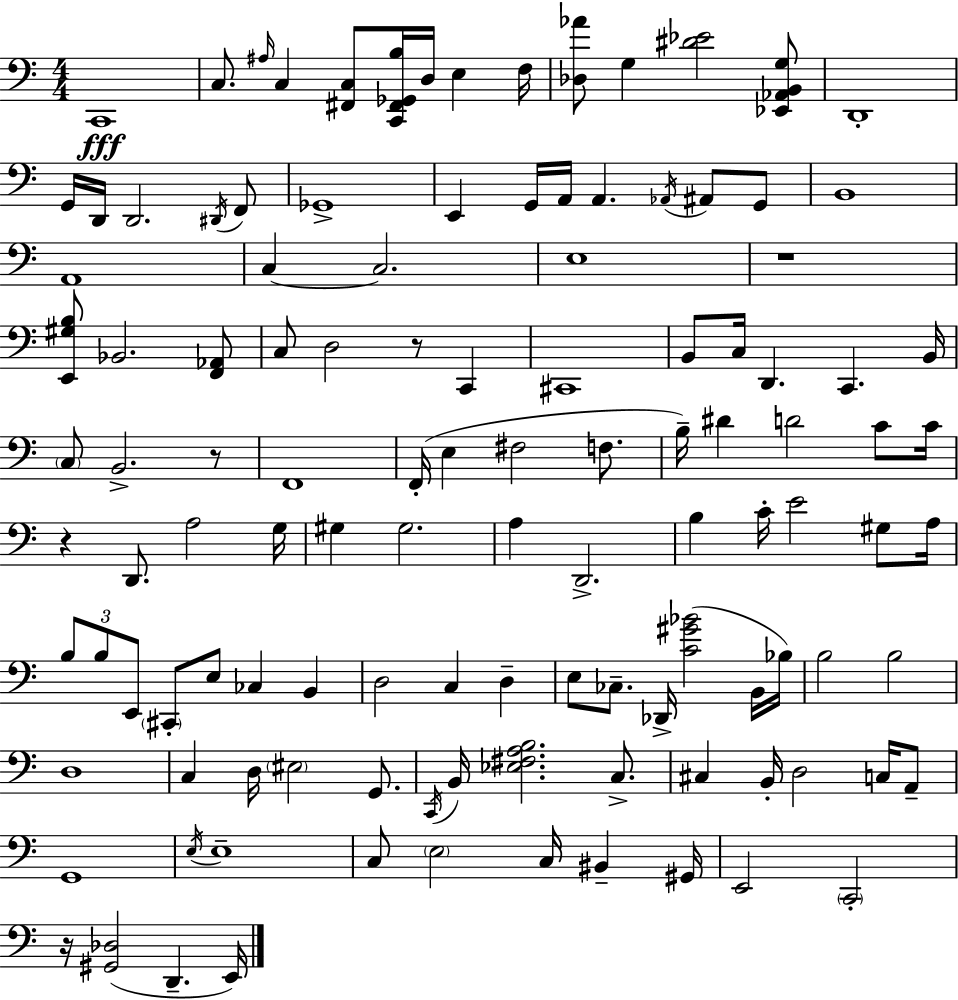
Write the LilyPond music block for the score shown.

{
  \clef bass
  \numericTimeSignature
  \time 4/4
  \key c \major
  c,1\fff | c8. \grace { ais16 } c4 <fis, c>8 <c, fis, ges, b>16 d16 e4 f16 | <des aes'>8 g4 <dis' ees'>2 <ees, aes, b, g>8 | d,1-. | \break g,16 d,16 d,2. \acciaccatura { dis,16 } f,8 | ges,1-> | e,4 g,16 a,16 a,4. \acciaccatura { aes,16 } ais,8 g,8 | b,1 | \break a,1 | c4~ c2. | e1 | r1 | \break <e, gis b>8 bes,2. <f, aes,>8 | c8 d2 r8 c,4 | cis,1 | b,8 c16 d,4. c,4. b,16 | \break \parenthesize c8 b,2.-> r8 | f,1 | f,16-.( e4 fis2 f8. | b16--) dis'4 d'2 c'8 c'16 | \break r4 d,8. a2 g16 | gis4 gis2. | a4 d,2.-> | b4 c'16-. e'2 gis8 a16 | \break \tuplet 3/2 { b8 b8 e,8 } \parenthesize cis,8-. e8 ces4 b,4 | d2 c4 d4-- | e8 ces8.-- des,16-> <c' gis' bes'>2( b,16 bes16) | b2 b2 | \break d1 | c4 d16 \parenthesize eis2 g,8. | \acciaccatura { c,16 } b,16 <ees fis a b>2. c8.-> | cis4 b,16-. d2 c16 a,8-- | \break g,1 | \acciaccatura { e16 } e1-- | c8 \parenthesize e2 c16 bis,4-- gis,16 | e,2 \parenthesize c,2-. | \break r16 <gis, des>2( d,4.-- e,16) | \bar "|."
}